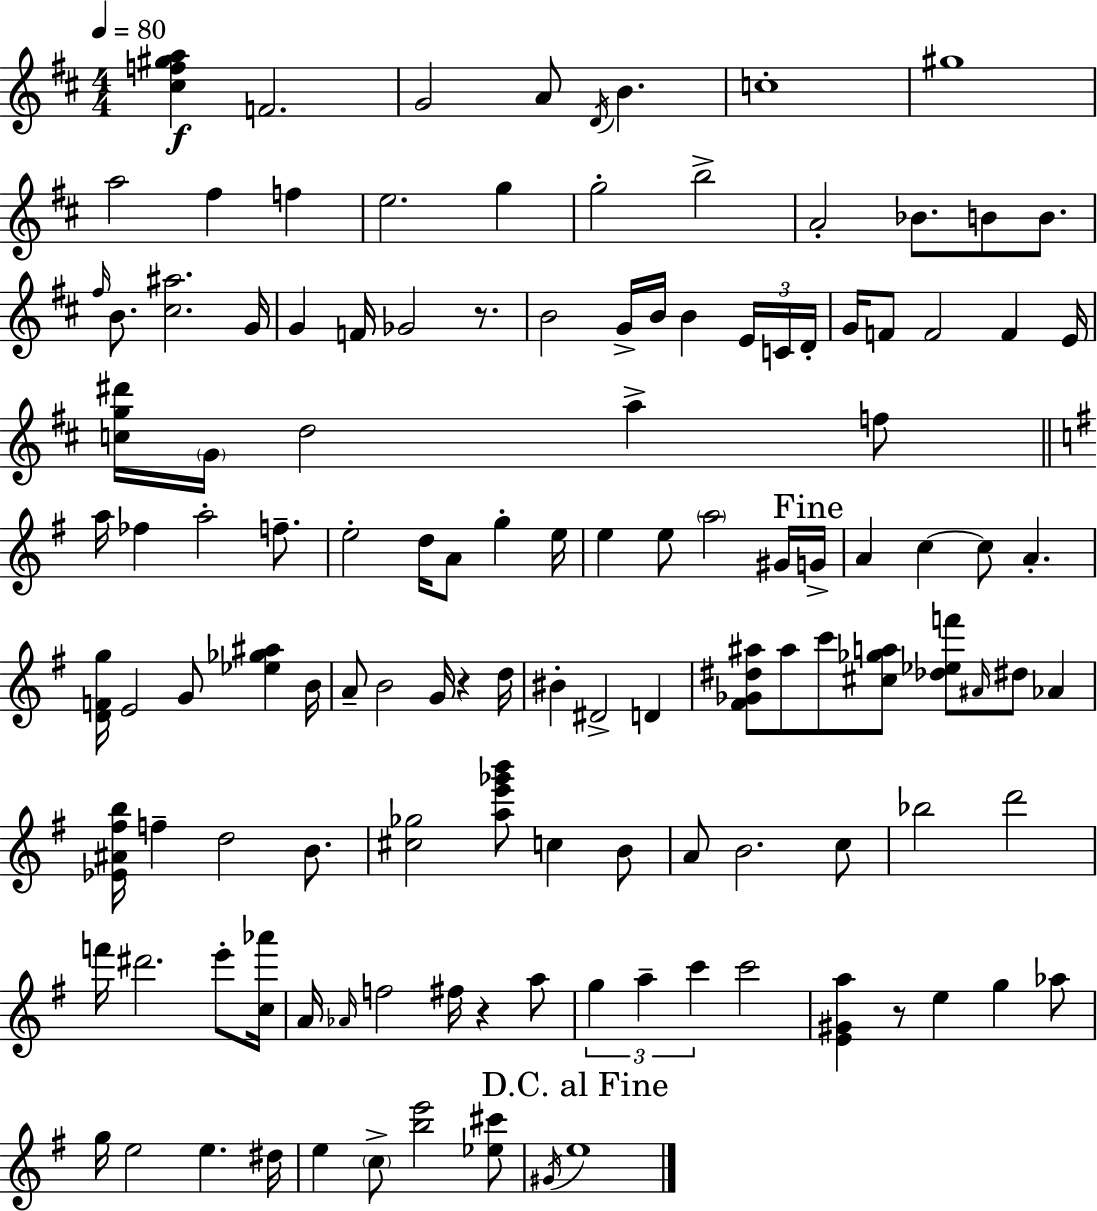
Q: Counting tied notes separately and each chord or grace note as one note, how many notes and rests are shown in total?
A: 125